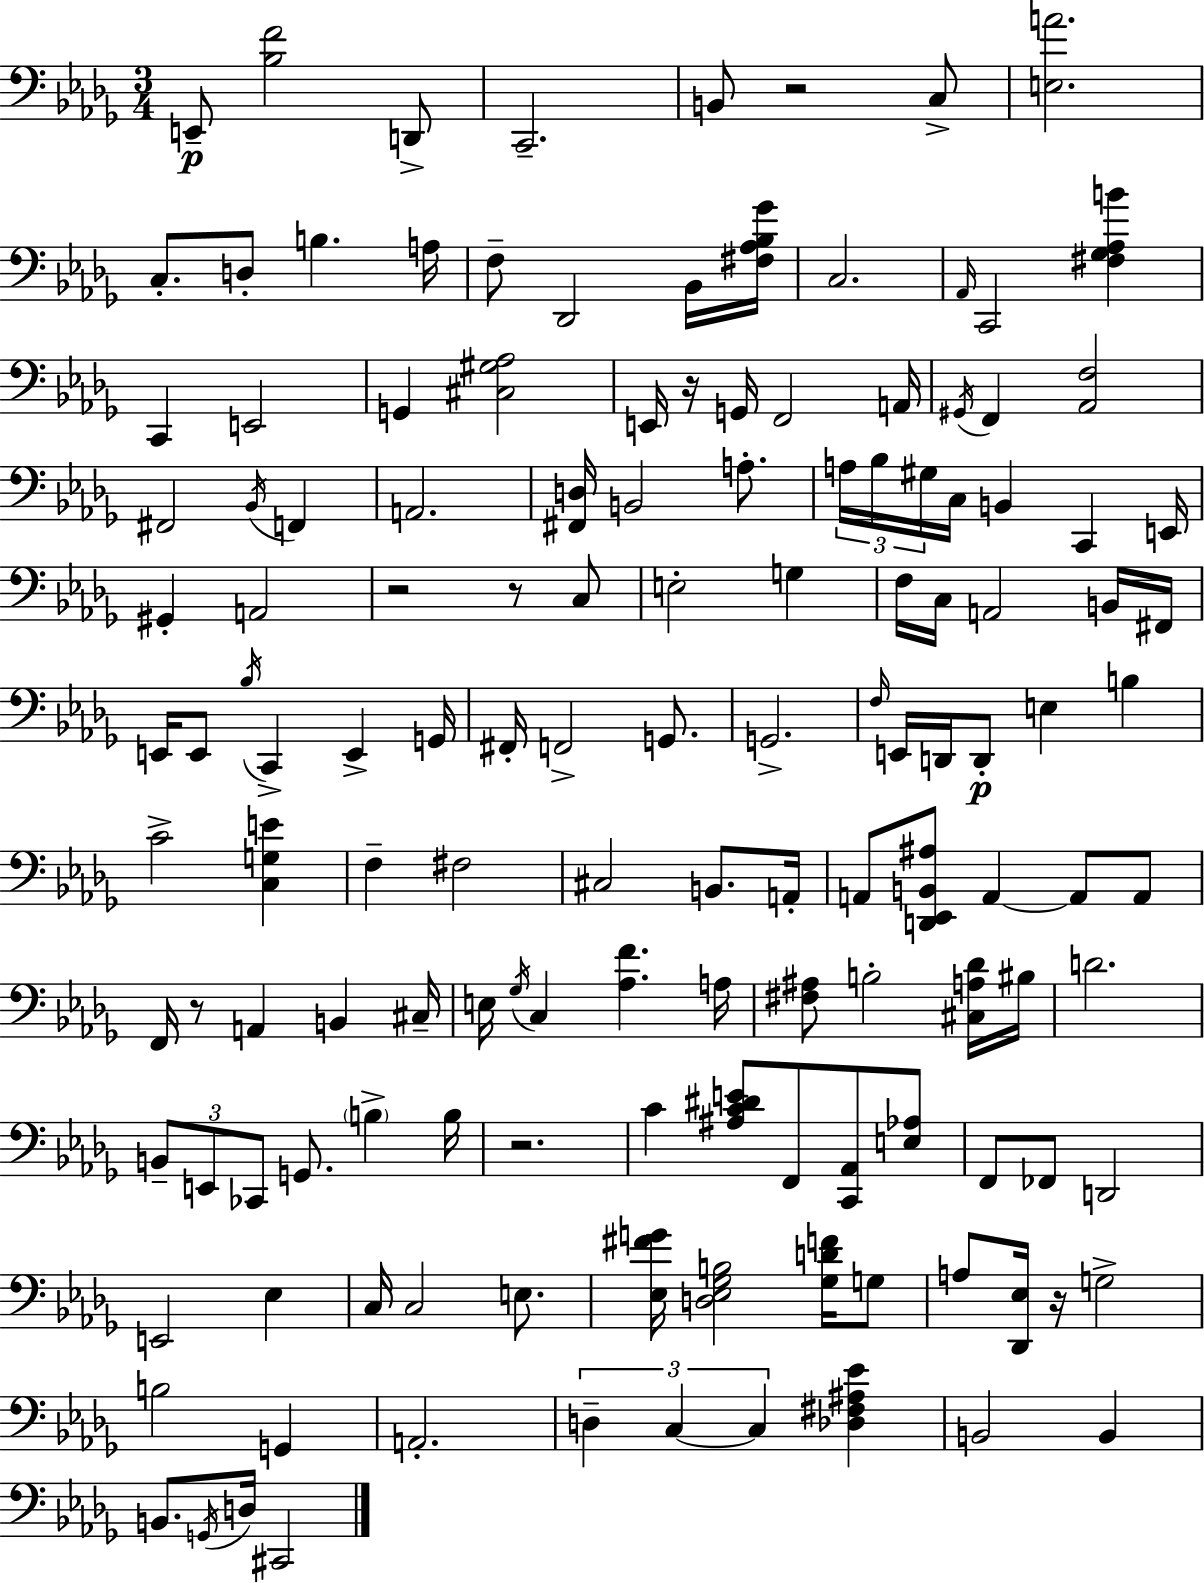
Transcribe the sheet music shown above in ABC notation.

X:1
T:
M:3/4
L:1/8
K:Bbm clef=bass
!p!!tenuto!=E,, [B,F]4 !accent!=D,, | !tenuto!C,,6 | =B,, z4 !accent!C, | [=E,=A]6 |
.C,3/2 .=D, =B,3 =A,/2 | !tenuto!F, D,,4 B,,/2 [^F,A,B,G]/2 | C,6 | {A,,/2} C,,4 [^F,G,A,=B]2 |
C,,2 =E,,4 | =G,,2 [^C,^G,A,]4 | =E,,/2 z/2 =G,,/2 F,,4 =A,,/2 | {/^G,,/2} F,,2 [A,,F,]4 |
^F,,4 {/B,,/2} =F,,2 | =A,,6 | [^F,,=D,]/2 =B,,4 .=A,3/2 | (3=A,/2 B,/2 ^G,/2 C,/2 =B,,2 C,,2 =E,,/2 |
.^G,,2 =A,,4 | z4 z C, | .=E,4 =G,2 | F,/2 C,/2 =A,,4 =B,,/2 ^F,,/2 |
=E,,/2 =E,, {/B,/2} !accent!C,,2 !accent!=E,,2 =G,,/2 | .^F,,/2 !accent!=F,,4 =G,,3/2 | !accent!=G,,6 | {F,/2} =E,,/2 =D,,/2 !p!.=D,, =E,2 =B,2 |
!accent!C4 [C,=G,=E]2 | !tenuto!F,2 ^F,4 | ^C,4 =B,,3/2 .=A,,/2 | =A,, [=D,,E,,=B,,^A,] =A,,2- =A,, =A,, |
F,,/2 z =A,,2 =B,,2 !tenuto!^C,/2 | =E,/2 {/G,/2} C,2 [A,F]3 =A,/2 | [^F,^A,] .=B,4 [^C,=A,D]/2 ^B,/2 | =D6 |
(3!tenuto!=B,, =E,, _C,, =G,,3/2 !accent!=B,2 =B,/2 | z6 | C2 [^A,C^D=E] F,, [C,,_A,,] [=E,_A,] | F,, _F,, =D,,4 |
=E,,4 _E,2 | C,/2 C,4 =E,3/2 | [E,^F=G]/2 [=D,E,_G,=B,]4 [_G,=D=F]/2 =G, | =A, [D,,E,]/2 z/2 !accent!=G,4 |
=B,4 =G,,2 | .=A,,6 | (3!tenuto!=D,2 C,2- C,2 [_D,^F,^A,E]2 | =B,,4 =B,,2 |
=B,,3/2 {/=G,,/2} =D,/2 ^C,,4 |]